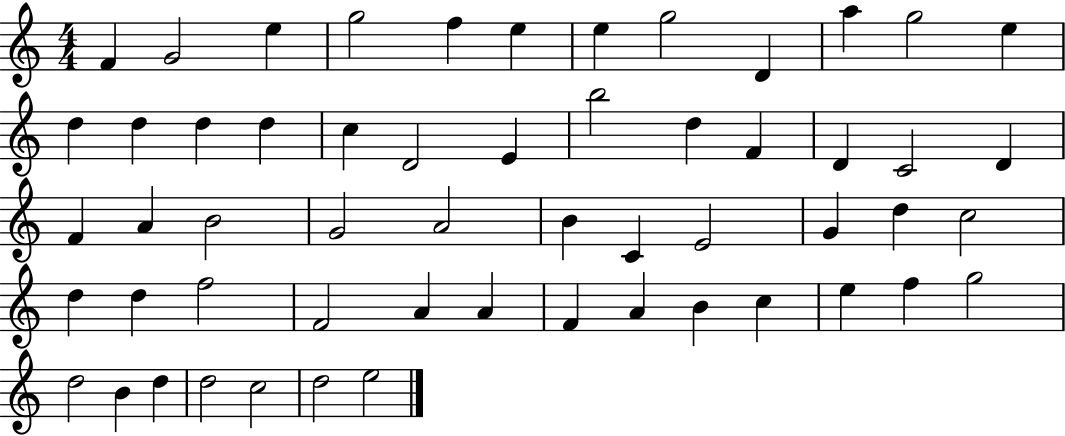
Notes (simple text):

F4/q G4/h E5/q G5/h F5/q E5/q E5/q G5/h D4/q A5/q G5/h E5/q D5/q D5/q D5/q D5/q C5/q D4/h E4/q B5/h D5/q F4/q D4/q C4/h D4/q F4/q A4/q B4/h G4/h A4/h B4/q C4/q E4/h G4/q D5/q C5/h D5/q D5/q F5/h F4/h A4/q A4/q F4/q A4/q B4/q C5/q E5/q F5/q G5/h D5/h B4/q D5/q D5/h C5/h D5/h E5/h